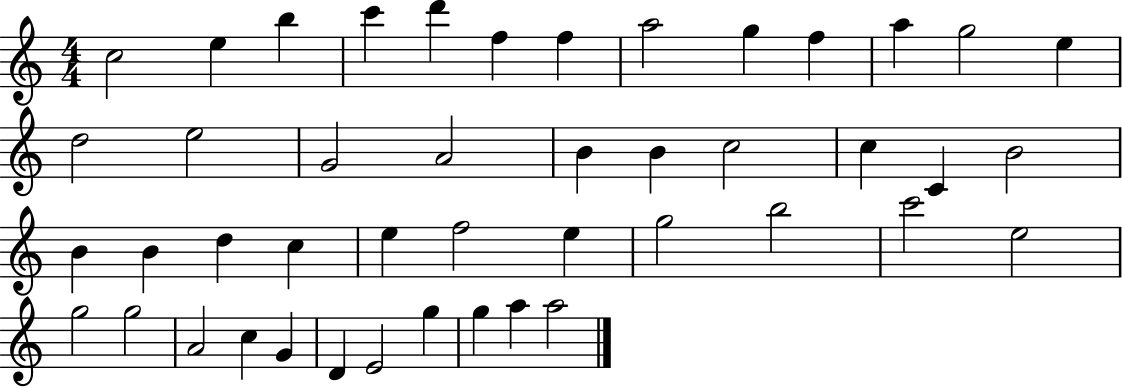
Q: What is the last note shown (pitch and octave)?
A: A5